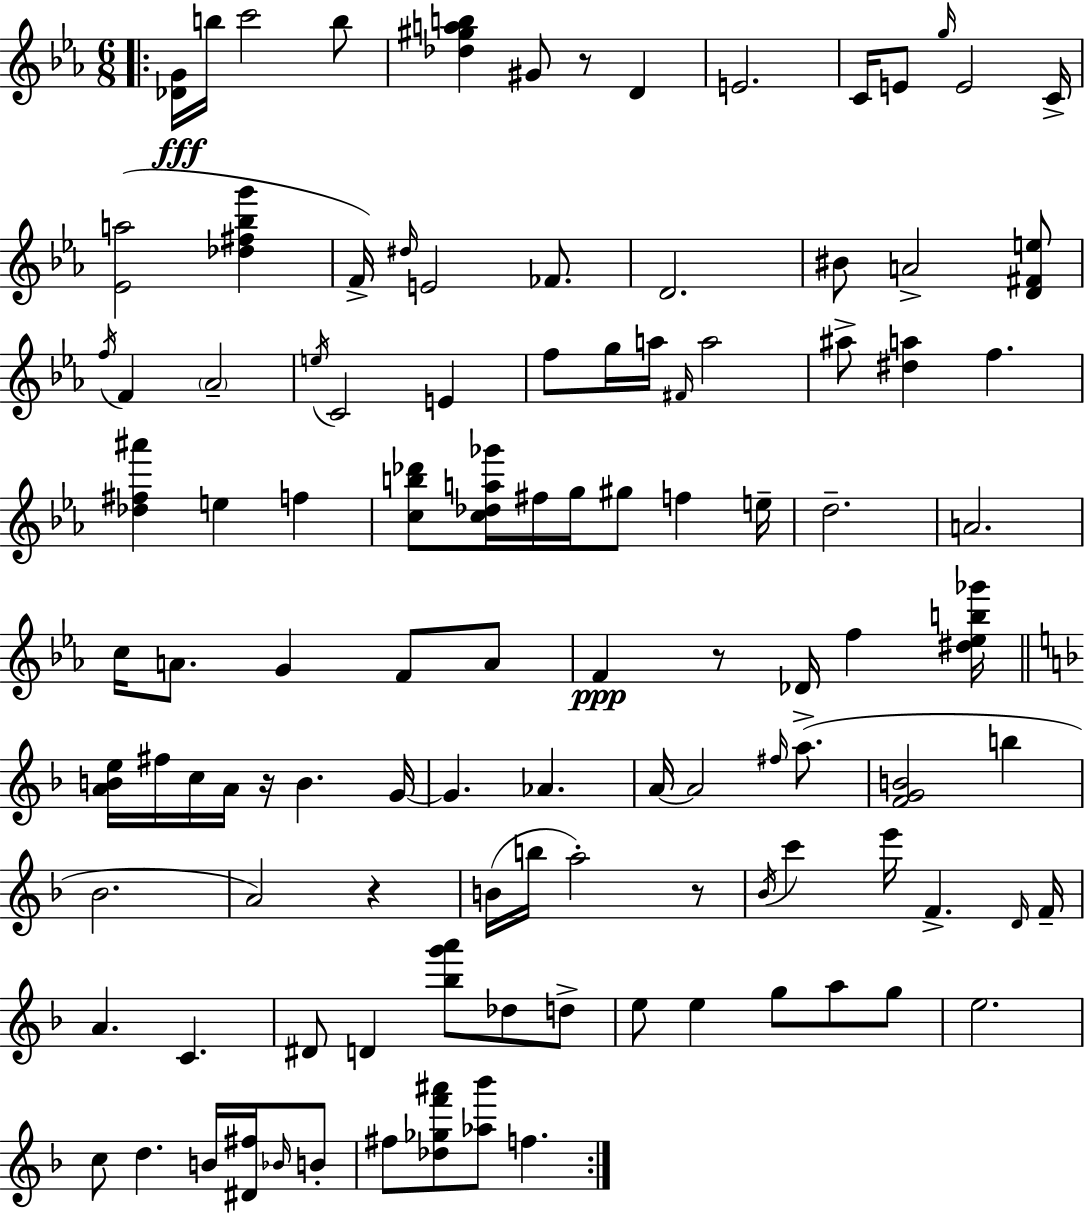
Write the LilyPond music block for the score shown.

{
  \clef treble
  \numericTimeSignature
  \time 6/8
  \key ees \major
  \repeat volta 2 { \bar ".|:" <des' g'>16\fff b''16 c'''2 b''8 | <des'' gis'' a'' b''>4 gis'8 r8 d'4 | e'2. | c'16 e'8 \grace { g''16 } e'2 c'16-> | \break <ees' a''>2( <des'' fis'' bes'' g'''>4 | f'16->) \grace { dis''16 } e'2 fes'8. | d'2. | bis'8 a'2-> <d' fis' e''>8 | \break \acciaccatura { f''16 } f'4 \parenthesize aes'2-- | \acciaccatura { e''16 } c'2 e'4 | f''8 g''16 a''16 \grace { fis'16 } a''2 | ais''8-> <dis'' a''>4 f''4. | \break <des'' fis'' ais'''>4 e''4 f''4 | <c'' b'' des'''>8 <c'' des'' a'' ges'''>16 fis''16 g''16 gis''8 f''4 e''16-- | d''2.-- | a'2. | \break c''16 a'8. g'4 f'8 a'8 | f'4\ppp r8 des'16 f''4 <dis'' ees'' b'' ges'''>16 | \bar "||" \break \key f \major <a' b' e''>16 fis''16 c''16 a'16 r16 b'4. g'16~ | g'4. aes'4. | a'16~ a'2 \grace { fis''16 } a''8.->( | <f' g' b'>2 b''4 | \break bes'2. | a'2) r4 | b'16( b''16 a''2-.) r8 | \acciaccatura { bes'16 } c'''4 e'''16 f'4.-> \grace { d'16 } f'16-- | \break a'4. c'4. | dis'8 d'4 <bes'' g''' a'''>8 des''8 d''8-> | e''8 e''4 g''8 a''8 g''8 | e''2. | \break c''8 d''4. b'16 <dis' fis''>16 \grace { bes'16 } b'8-. | fis''8 <des'' ges'' f''' ais'''>8 <aes'' bes'''>8 f''4. | }
}